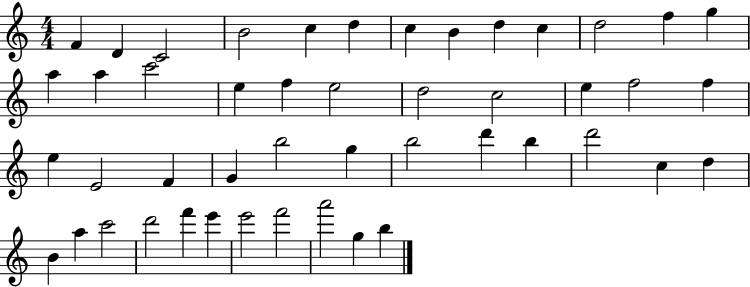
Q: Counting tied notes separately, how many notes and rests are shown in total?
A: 47